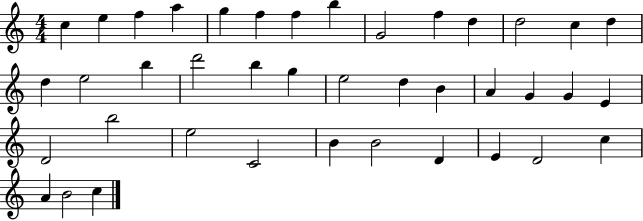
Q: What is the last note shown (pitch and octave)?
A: C5